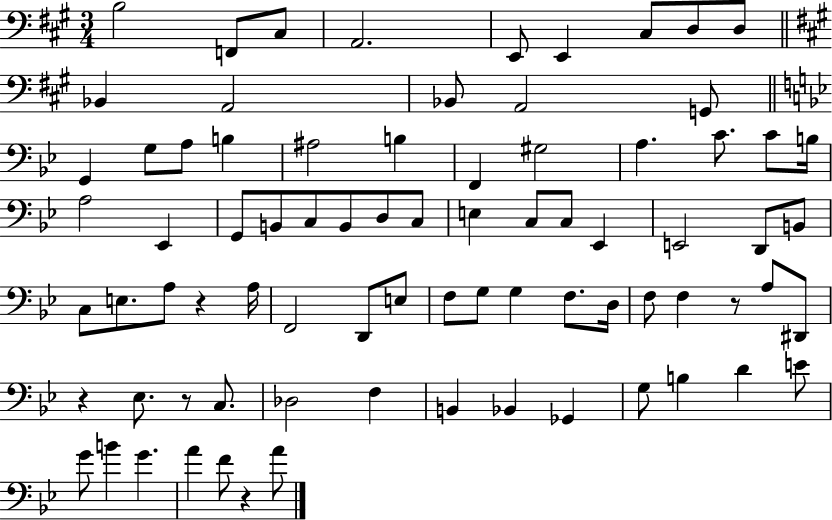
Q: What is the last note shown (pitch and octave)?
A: A4